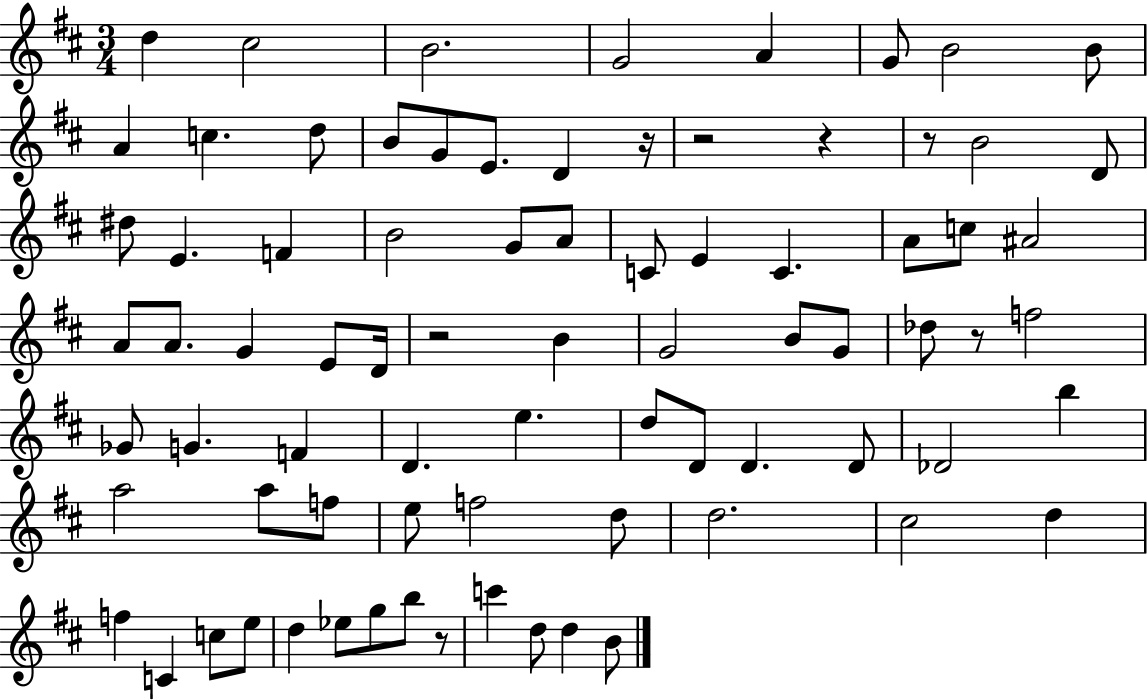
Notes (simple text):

D5/q C#5/h B4/h. G4/h A4/q G4/e B4/h B4/e A4/q C5/q. D5/e B4/e G4/e E4/e. D4/q R/s R/h R/q R/e B4/h D4/e D#5/e E4/q. F4/q B4/h G4/e A4/e C4/e E4/q C4/q. A4/e C5/e A#4/h A4/e A4/e. G4/q E4/e D4/s R/h B4/q G4/h B4/e G4/e Db5/e R/e F5/h Gb4/e G4/q. F4/q D4/q. E5/q. D5/e D4/e D4/q. D4/e Db4/h B5/q A5/h A5/e F5/e E5/e F5/h D5/e D5/h. C#5/h D5/q F5/q C4/q C5/e E5/e D5/q Eb5/e G5/e B5/e R/e C6/q D5/e D5/q B4/e